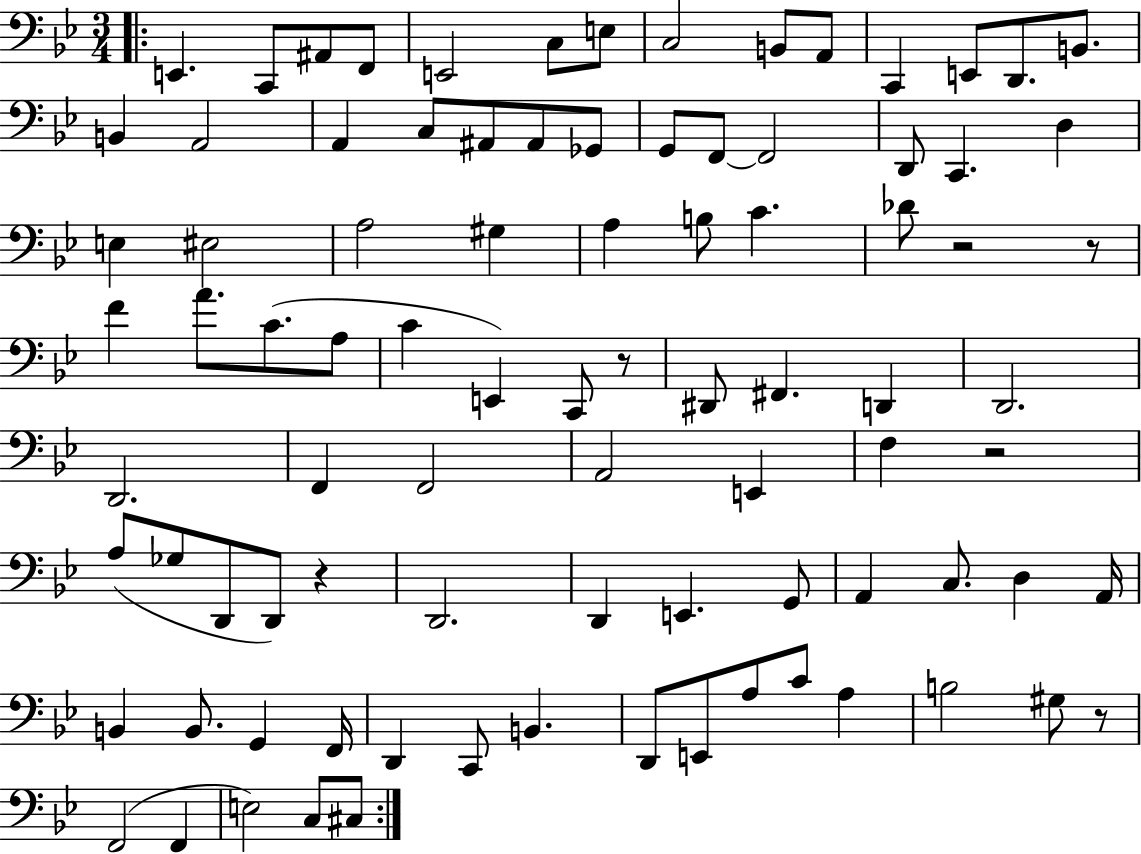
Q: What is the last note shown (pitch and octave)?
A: C#3